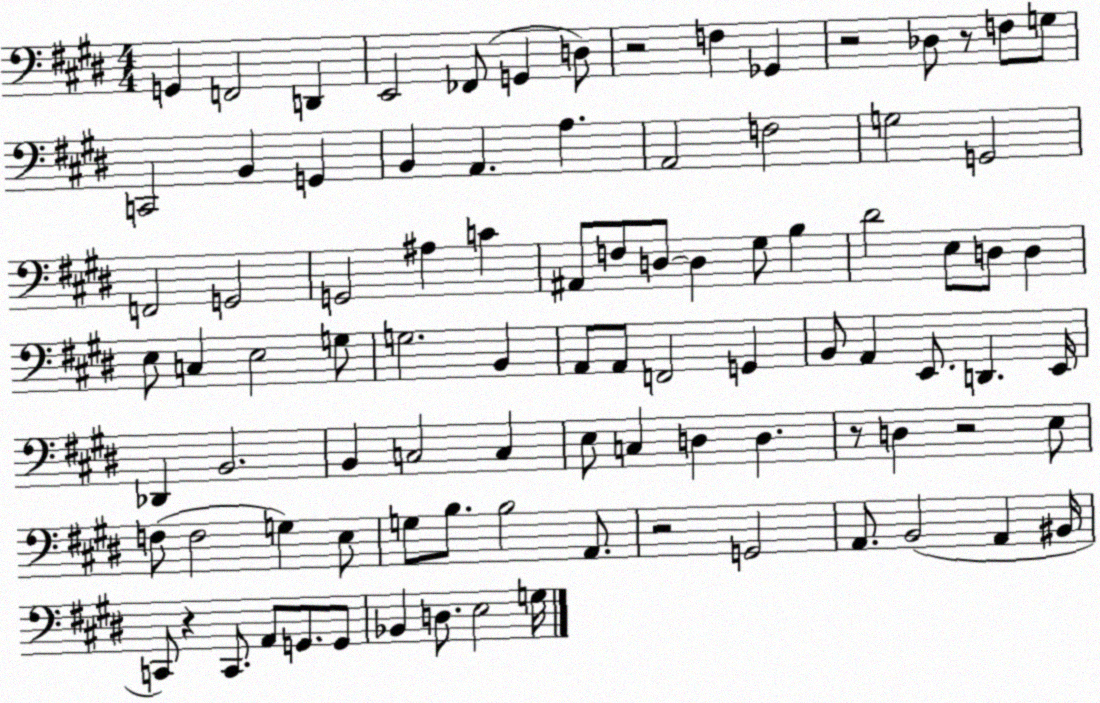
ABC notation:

X:1
T:
M:4/4
L:1/8
K:E clef=bass
=G,,2 =F,,4 =D,,2 | E,,4 (_F,, =G,,2 =D,) | z4 =F,2 _G,,2 | z4 _D, z =F, =G, |
=C,,4 B,,2 =G,,2 | B,,2 A,,3 A,3 | A,,4 =F,4 | =G,4 =G,,4 |
=F,,4 =G,,4 | =G,,4 ^A,2 =C2 | ^A,, =F, =D,- =D,2 G, B,2 | D4 E, =D, =D,2 |
E, =C,2 E,4 =G, | =G,6 B,,2 | A,, A,, =F,,4 =G,,2 | B,, A,,2 E,,3/2 =D,,3 E,,/2 |
_D,,2 B,,6 | B,,2 =C,4 =C,2 | E, =C,2 =D,2 =D,3 | z =D,2 z4 E, |
(=F, =F,4 =G,2) E, | =G, B,3/2 B,4 A,,3/2 | z4 =G,,4 | A,,3/2 (B,,4 A,,2 ^B,,/2 |
=C,,) z2 =C,,3/2 A,, =G,,3/2 =G,, | _B,,2 =D,3/2 E,4 =G,/2 |]